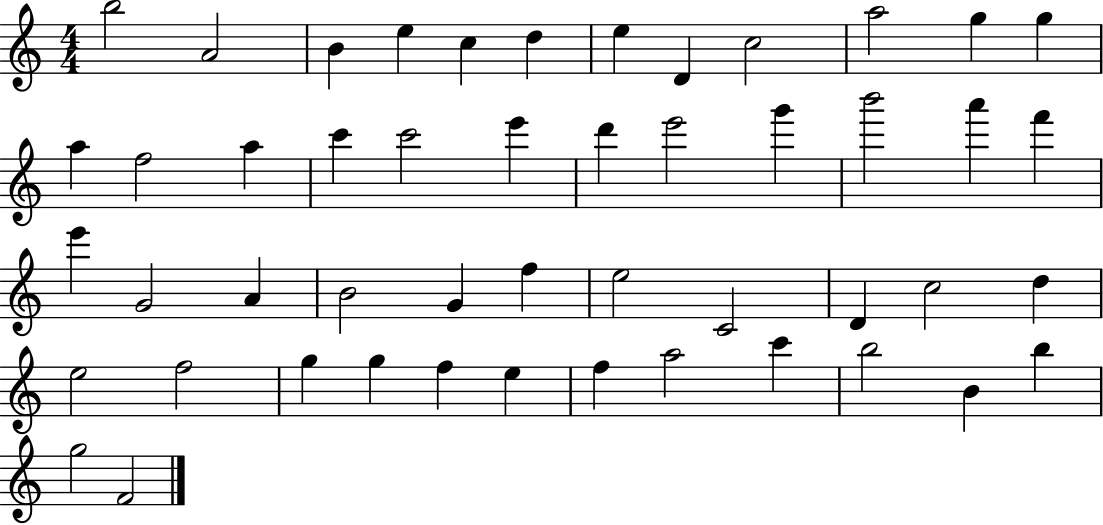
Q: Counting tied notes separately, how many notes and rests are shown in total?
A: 49